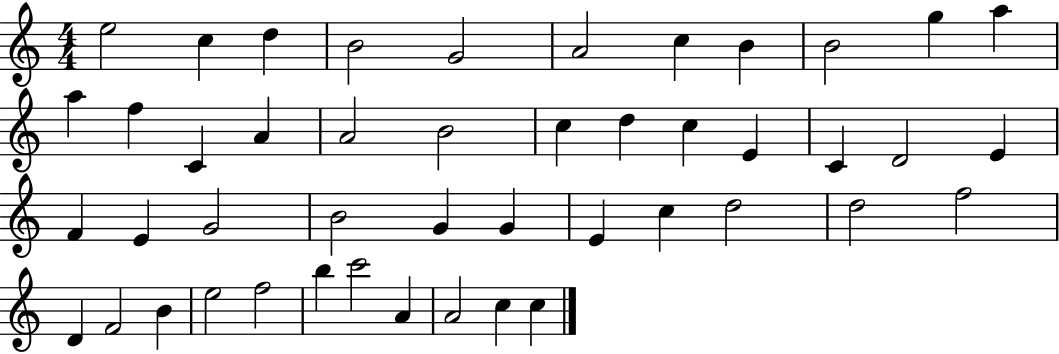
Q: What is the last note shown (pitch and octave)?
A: C5